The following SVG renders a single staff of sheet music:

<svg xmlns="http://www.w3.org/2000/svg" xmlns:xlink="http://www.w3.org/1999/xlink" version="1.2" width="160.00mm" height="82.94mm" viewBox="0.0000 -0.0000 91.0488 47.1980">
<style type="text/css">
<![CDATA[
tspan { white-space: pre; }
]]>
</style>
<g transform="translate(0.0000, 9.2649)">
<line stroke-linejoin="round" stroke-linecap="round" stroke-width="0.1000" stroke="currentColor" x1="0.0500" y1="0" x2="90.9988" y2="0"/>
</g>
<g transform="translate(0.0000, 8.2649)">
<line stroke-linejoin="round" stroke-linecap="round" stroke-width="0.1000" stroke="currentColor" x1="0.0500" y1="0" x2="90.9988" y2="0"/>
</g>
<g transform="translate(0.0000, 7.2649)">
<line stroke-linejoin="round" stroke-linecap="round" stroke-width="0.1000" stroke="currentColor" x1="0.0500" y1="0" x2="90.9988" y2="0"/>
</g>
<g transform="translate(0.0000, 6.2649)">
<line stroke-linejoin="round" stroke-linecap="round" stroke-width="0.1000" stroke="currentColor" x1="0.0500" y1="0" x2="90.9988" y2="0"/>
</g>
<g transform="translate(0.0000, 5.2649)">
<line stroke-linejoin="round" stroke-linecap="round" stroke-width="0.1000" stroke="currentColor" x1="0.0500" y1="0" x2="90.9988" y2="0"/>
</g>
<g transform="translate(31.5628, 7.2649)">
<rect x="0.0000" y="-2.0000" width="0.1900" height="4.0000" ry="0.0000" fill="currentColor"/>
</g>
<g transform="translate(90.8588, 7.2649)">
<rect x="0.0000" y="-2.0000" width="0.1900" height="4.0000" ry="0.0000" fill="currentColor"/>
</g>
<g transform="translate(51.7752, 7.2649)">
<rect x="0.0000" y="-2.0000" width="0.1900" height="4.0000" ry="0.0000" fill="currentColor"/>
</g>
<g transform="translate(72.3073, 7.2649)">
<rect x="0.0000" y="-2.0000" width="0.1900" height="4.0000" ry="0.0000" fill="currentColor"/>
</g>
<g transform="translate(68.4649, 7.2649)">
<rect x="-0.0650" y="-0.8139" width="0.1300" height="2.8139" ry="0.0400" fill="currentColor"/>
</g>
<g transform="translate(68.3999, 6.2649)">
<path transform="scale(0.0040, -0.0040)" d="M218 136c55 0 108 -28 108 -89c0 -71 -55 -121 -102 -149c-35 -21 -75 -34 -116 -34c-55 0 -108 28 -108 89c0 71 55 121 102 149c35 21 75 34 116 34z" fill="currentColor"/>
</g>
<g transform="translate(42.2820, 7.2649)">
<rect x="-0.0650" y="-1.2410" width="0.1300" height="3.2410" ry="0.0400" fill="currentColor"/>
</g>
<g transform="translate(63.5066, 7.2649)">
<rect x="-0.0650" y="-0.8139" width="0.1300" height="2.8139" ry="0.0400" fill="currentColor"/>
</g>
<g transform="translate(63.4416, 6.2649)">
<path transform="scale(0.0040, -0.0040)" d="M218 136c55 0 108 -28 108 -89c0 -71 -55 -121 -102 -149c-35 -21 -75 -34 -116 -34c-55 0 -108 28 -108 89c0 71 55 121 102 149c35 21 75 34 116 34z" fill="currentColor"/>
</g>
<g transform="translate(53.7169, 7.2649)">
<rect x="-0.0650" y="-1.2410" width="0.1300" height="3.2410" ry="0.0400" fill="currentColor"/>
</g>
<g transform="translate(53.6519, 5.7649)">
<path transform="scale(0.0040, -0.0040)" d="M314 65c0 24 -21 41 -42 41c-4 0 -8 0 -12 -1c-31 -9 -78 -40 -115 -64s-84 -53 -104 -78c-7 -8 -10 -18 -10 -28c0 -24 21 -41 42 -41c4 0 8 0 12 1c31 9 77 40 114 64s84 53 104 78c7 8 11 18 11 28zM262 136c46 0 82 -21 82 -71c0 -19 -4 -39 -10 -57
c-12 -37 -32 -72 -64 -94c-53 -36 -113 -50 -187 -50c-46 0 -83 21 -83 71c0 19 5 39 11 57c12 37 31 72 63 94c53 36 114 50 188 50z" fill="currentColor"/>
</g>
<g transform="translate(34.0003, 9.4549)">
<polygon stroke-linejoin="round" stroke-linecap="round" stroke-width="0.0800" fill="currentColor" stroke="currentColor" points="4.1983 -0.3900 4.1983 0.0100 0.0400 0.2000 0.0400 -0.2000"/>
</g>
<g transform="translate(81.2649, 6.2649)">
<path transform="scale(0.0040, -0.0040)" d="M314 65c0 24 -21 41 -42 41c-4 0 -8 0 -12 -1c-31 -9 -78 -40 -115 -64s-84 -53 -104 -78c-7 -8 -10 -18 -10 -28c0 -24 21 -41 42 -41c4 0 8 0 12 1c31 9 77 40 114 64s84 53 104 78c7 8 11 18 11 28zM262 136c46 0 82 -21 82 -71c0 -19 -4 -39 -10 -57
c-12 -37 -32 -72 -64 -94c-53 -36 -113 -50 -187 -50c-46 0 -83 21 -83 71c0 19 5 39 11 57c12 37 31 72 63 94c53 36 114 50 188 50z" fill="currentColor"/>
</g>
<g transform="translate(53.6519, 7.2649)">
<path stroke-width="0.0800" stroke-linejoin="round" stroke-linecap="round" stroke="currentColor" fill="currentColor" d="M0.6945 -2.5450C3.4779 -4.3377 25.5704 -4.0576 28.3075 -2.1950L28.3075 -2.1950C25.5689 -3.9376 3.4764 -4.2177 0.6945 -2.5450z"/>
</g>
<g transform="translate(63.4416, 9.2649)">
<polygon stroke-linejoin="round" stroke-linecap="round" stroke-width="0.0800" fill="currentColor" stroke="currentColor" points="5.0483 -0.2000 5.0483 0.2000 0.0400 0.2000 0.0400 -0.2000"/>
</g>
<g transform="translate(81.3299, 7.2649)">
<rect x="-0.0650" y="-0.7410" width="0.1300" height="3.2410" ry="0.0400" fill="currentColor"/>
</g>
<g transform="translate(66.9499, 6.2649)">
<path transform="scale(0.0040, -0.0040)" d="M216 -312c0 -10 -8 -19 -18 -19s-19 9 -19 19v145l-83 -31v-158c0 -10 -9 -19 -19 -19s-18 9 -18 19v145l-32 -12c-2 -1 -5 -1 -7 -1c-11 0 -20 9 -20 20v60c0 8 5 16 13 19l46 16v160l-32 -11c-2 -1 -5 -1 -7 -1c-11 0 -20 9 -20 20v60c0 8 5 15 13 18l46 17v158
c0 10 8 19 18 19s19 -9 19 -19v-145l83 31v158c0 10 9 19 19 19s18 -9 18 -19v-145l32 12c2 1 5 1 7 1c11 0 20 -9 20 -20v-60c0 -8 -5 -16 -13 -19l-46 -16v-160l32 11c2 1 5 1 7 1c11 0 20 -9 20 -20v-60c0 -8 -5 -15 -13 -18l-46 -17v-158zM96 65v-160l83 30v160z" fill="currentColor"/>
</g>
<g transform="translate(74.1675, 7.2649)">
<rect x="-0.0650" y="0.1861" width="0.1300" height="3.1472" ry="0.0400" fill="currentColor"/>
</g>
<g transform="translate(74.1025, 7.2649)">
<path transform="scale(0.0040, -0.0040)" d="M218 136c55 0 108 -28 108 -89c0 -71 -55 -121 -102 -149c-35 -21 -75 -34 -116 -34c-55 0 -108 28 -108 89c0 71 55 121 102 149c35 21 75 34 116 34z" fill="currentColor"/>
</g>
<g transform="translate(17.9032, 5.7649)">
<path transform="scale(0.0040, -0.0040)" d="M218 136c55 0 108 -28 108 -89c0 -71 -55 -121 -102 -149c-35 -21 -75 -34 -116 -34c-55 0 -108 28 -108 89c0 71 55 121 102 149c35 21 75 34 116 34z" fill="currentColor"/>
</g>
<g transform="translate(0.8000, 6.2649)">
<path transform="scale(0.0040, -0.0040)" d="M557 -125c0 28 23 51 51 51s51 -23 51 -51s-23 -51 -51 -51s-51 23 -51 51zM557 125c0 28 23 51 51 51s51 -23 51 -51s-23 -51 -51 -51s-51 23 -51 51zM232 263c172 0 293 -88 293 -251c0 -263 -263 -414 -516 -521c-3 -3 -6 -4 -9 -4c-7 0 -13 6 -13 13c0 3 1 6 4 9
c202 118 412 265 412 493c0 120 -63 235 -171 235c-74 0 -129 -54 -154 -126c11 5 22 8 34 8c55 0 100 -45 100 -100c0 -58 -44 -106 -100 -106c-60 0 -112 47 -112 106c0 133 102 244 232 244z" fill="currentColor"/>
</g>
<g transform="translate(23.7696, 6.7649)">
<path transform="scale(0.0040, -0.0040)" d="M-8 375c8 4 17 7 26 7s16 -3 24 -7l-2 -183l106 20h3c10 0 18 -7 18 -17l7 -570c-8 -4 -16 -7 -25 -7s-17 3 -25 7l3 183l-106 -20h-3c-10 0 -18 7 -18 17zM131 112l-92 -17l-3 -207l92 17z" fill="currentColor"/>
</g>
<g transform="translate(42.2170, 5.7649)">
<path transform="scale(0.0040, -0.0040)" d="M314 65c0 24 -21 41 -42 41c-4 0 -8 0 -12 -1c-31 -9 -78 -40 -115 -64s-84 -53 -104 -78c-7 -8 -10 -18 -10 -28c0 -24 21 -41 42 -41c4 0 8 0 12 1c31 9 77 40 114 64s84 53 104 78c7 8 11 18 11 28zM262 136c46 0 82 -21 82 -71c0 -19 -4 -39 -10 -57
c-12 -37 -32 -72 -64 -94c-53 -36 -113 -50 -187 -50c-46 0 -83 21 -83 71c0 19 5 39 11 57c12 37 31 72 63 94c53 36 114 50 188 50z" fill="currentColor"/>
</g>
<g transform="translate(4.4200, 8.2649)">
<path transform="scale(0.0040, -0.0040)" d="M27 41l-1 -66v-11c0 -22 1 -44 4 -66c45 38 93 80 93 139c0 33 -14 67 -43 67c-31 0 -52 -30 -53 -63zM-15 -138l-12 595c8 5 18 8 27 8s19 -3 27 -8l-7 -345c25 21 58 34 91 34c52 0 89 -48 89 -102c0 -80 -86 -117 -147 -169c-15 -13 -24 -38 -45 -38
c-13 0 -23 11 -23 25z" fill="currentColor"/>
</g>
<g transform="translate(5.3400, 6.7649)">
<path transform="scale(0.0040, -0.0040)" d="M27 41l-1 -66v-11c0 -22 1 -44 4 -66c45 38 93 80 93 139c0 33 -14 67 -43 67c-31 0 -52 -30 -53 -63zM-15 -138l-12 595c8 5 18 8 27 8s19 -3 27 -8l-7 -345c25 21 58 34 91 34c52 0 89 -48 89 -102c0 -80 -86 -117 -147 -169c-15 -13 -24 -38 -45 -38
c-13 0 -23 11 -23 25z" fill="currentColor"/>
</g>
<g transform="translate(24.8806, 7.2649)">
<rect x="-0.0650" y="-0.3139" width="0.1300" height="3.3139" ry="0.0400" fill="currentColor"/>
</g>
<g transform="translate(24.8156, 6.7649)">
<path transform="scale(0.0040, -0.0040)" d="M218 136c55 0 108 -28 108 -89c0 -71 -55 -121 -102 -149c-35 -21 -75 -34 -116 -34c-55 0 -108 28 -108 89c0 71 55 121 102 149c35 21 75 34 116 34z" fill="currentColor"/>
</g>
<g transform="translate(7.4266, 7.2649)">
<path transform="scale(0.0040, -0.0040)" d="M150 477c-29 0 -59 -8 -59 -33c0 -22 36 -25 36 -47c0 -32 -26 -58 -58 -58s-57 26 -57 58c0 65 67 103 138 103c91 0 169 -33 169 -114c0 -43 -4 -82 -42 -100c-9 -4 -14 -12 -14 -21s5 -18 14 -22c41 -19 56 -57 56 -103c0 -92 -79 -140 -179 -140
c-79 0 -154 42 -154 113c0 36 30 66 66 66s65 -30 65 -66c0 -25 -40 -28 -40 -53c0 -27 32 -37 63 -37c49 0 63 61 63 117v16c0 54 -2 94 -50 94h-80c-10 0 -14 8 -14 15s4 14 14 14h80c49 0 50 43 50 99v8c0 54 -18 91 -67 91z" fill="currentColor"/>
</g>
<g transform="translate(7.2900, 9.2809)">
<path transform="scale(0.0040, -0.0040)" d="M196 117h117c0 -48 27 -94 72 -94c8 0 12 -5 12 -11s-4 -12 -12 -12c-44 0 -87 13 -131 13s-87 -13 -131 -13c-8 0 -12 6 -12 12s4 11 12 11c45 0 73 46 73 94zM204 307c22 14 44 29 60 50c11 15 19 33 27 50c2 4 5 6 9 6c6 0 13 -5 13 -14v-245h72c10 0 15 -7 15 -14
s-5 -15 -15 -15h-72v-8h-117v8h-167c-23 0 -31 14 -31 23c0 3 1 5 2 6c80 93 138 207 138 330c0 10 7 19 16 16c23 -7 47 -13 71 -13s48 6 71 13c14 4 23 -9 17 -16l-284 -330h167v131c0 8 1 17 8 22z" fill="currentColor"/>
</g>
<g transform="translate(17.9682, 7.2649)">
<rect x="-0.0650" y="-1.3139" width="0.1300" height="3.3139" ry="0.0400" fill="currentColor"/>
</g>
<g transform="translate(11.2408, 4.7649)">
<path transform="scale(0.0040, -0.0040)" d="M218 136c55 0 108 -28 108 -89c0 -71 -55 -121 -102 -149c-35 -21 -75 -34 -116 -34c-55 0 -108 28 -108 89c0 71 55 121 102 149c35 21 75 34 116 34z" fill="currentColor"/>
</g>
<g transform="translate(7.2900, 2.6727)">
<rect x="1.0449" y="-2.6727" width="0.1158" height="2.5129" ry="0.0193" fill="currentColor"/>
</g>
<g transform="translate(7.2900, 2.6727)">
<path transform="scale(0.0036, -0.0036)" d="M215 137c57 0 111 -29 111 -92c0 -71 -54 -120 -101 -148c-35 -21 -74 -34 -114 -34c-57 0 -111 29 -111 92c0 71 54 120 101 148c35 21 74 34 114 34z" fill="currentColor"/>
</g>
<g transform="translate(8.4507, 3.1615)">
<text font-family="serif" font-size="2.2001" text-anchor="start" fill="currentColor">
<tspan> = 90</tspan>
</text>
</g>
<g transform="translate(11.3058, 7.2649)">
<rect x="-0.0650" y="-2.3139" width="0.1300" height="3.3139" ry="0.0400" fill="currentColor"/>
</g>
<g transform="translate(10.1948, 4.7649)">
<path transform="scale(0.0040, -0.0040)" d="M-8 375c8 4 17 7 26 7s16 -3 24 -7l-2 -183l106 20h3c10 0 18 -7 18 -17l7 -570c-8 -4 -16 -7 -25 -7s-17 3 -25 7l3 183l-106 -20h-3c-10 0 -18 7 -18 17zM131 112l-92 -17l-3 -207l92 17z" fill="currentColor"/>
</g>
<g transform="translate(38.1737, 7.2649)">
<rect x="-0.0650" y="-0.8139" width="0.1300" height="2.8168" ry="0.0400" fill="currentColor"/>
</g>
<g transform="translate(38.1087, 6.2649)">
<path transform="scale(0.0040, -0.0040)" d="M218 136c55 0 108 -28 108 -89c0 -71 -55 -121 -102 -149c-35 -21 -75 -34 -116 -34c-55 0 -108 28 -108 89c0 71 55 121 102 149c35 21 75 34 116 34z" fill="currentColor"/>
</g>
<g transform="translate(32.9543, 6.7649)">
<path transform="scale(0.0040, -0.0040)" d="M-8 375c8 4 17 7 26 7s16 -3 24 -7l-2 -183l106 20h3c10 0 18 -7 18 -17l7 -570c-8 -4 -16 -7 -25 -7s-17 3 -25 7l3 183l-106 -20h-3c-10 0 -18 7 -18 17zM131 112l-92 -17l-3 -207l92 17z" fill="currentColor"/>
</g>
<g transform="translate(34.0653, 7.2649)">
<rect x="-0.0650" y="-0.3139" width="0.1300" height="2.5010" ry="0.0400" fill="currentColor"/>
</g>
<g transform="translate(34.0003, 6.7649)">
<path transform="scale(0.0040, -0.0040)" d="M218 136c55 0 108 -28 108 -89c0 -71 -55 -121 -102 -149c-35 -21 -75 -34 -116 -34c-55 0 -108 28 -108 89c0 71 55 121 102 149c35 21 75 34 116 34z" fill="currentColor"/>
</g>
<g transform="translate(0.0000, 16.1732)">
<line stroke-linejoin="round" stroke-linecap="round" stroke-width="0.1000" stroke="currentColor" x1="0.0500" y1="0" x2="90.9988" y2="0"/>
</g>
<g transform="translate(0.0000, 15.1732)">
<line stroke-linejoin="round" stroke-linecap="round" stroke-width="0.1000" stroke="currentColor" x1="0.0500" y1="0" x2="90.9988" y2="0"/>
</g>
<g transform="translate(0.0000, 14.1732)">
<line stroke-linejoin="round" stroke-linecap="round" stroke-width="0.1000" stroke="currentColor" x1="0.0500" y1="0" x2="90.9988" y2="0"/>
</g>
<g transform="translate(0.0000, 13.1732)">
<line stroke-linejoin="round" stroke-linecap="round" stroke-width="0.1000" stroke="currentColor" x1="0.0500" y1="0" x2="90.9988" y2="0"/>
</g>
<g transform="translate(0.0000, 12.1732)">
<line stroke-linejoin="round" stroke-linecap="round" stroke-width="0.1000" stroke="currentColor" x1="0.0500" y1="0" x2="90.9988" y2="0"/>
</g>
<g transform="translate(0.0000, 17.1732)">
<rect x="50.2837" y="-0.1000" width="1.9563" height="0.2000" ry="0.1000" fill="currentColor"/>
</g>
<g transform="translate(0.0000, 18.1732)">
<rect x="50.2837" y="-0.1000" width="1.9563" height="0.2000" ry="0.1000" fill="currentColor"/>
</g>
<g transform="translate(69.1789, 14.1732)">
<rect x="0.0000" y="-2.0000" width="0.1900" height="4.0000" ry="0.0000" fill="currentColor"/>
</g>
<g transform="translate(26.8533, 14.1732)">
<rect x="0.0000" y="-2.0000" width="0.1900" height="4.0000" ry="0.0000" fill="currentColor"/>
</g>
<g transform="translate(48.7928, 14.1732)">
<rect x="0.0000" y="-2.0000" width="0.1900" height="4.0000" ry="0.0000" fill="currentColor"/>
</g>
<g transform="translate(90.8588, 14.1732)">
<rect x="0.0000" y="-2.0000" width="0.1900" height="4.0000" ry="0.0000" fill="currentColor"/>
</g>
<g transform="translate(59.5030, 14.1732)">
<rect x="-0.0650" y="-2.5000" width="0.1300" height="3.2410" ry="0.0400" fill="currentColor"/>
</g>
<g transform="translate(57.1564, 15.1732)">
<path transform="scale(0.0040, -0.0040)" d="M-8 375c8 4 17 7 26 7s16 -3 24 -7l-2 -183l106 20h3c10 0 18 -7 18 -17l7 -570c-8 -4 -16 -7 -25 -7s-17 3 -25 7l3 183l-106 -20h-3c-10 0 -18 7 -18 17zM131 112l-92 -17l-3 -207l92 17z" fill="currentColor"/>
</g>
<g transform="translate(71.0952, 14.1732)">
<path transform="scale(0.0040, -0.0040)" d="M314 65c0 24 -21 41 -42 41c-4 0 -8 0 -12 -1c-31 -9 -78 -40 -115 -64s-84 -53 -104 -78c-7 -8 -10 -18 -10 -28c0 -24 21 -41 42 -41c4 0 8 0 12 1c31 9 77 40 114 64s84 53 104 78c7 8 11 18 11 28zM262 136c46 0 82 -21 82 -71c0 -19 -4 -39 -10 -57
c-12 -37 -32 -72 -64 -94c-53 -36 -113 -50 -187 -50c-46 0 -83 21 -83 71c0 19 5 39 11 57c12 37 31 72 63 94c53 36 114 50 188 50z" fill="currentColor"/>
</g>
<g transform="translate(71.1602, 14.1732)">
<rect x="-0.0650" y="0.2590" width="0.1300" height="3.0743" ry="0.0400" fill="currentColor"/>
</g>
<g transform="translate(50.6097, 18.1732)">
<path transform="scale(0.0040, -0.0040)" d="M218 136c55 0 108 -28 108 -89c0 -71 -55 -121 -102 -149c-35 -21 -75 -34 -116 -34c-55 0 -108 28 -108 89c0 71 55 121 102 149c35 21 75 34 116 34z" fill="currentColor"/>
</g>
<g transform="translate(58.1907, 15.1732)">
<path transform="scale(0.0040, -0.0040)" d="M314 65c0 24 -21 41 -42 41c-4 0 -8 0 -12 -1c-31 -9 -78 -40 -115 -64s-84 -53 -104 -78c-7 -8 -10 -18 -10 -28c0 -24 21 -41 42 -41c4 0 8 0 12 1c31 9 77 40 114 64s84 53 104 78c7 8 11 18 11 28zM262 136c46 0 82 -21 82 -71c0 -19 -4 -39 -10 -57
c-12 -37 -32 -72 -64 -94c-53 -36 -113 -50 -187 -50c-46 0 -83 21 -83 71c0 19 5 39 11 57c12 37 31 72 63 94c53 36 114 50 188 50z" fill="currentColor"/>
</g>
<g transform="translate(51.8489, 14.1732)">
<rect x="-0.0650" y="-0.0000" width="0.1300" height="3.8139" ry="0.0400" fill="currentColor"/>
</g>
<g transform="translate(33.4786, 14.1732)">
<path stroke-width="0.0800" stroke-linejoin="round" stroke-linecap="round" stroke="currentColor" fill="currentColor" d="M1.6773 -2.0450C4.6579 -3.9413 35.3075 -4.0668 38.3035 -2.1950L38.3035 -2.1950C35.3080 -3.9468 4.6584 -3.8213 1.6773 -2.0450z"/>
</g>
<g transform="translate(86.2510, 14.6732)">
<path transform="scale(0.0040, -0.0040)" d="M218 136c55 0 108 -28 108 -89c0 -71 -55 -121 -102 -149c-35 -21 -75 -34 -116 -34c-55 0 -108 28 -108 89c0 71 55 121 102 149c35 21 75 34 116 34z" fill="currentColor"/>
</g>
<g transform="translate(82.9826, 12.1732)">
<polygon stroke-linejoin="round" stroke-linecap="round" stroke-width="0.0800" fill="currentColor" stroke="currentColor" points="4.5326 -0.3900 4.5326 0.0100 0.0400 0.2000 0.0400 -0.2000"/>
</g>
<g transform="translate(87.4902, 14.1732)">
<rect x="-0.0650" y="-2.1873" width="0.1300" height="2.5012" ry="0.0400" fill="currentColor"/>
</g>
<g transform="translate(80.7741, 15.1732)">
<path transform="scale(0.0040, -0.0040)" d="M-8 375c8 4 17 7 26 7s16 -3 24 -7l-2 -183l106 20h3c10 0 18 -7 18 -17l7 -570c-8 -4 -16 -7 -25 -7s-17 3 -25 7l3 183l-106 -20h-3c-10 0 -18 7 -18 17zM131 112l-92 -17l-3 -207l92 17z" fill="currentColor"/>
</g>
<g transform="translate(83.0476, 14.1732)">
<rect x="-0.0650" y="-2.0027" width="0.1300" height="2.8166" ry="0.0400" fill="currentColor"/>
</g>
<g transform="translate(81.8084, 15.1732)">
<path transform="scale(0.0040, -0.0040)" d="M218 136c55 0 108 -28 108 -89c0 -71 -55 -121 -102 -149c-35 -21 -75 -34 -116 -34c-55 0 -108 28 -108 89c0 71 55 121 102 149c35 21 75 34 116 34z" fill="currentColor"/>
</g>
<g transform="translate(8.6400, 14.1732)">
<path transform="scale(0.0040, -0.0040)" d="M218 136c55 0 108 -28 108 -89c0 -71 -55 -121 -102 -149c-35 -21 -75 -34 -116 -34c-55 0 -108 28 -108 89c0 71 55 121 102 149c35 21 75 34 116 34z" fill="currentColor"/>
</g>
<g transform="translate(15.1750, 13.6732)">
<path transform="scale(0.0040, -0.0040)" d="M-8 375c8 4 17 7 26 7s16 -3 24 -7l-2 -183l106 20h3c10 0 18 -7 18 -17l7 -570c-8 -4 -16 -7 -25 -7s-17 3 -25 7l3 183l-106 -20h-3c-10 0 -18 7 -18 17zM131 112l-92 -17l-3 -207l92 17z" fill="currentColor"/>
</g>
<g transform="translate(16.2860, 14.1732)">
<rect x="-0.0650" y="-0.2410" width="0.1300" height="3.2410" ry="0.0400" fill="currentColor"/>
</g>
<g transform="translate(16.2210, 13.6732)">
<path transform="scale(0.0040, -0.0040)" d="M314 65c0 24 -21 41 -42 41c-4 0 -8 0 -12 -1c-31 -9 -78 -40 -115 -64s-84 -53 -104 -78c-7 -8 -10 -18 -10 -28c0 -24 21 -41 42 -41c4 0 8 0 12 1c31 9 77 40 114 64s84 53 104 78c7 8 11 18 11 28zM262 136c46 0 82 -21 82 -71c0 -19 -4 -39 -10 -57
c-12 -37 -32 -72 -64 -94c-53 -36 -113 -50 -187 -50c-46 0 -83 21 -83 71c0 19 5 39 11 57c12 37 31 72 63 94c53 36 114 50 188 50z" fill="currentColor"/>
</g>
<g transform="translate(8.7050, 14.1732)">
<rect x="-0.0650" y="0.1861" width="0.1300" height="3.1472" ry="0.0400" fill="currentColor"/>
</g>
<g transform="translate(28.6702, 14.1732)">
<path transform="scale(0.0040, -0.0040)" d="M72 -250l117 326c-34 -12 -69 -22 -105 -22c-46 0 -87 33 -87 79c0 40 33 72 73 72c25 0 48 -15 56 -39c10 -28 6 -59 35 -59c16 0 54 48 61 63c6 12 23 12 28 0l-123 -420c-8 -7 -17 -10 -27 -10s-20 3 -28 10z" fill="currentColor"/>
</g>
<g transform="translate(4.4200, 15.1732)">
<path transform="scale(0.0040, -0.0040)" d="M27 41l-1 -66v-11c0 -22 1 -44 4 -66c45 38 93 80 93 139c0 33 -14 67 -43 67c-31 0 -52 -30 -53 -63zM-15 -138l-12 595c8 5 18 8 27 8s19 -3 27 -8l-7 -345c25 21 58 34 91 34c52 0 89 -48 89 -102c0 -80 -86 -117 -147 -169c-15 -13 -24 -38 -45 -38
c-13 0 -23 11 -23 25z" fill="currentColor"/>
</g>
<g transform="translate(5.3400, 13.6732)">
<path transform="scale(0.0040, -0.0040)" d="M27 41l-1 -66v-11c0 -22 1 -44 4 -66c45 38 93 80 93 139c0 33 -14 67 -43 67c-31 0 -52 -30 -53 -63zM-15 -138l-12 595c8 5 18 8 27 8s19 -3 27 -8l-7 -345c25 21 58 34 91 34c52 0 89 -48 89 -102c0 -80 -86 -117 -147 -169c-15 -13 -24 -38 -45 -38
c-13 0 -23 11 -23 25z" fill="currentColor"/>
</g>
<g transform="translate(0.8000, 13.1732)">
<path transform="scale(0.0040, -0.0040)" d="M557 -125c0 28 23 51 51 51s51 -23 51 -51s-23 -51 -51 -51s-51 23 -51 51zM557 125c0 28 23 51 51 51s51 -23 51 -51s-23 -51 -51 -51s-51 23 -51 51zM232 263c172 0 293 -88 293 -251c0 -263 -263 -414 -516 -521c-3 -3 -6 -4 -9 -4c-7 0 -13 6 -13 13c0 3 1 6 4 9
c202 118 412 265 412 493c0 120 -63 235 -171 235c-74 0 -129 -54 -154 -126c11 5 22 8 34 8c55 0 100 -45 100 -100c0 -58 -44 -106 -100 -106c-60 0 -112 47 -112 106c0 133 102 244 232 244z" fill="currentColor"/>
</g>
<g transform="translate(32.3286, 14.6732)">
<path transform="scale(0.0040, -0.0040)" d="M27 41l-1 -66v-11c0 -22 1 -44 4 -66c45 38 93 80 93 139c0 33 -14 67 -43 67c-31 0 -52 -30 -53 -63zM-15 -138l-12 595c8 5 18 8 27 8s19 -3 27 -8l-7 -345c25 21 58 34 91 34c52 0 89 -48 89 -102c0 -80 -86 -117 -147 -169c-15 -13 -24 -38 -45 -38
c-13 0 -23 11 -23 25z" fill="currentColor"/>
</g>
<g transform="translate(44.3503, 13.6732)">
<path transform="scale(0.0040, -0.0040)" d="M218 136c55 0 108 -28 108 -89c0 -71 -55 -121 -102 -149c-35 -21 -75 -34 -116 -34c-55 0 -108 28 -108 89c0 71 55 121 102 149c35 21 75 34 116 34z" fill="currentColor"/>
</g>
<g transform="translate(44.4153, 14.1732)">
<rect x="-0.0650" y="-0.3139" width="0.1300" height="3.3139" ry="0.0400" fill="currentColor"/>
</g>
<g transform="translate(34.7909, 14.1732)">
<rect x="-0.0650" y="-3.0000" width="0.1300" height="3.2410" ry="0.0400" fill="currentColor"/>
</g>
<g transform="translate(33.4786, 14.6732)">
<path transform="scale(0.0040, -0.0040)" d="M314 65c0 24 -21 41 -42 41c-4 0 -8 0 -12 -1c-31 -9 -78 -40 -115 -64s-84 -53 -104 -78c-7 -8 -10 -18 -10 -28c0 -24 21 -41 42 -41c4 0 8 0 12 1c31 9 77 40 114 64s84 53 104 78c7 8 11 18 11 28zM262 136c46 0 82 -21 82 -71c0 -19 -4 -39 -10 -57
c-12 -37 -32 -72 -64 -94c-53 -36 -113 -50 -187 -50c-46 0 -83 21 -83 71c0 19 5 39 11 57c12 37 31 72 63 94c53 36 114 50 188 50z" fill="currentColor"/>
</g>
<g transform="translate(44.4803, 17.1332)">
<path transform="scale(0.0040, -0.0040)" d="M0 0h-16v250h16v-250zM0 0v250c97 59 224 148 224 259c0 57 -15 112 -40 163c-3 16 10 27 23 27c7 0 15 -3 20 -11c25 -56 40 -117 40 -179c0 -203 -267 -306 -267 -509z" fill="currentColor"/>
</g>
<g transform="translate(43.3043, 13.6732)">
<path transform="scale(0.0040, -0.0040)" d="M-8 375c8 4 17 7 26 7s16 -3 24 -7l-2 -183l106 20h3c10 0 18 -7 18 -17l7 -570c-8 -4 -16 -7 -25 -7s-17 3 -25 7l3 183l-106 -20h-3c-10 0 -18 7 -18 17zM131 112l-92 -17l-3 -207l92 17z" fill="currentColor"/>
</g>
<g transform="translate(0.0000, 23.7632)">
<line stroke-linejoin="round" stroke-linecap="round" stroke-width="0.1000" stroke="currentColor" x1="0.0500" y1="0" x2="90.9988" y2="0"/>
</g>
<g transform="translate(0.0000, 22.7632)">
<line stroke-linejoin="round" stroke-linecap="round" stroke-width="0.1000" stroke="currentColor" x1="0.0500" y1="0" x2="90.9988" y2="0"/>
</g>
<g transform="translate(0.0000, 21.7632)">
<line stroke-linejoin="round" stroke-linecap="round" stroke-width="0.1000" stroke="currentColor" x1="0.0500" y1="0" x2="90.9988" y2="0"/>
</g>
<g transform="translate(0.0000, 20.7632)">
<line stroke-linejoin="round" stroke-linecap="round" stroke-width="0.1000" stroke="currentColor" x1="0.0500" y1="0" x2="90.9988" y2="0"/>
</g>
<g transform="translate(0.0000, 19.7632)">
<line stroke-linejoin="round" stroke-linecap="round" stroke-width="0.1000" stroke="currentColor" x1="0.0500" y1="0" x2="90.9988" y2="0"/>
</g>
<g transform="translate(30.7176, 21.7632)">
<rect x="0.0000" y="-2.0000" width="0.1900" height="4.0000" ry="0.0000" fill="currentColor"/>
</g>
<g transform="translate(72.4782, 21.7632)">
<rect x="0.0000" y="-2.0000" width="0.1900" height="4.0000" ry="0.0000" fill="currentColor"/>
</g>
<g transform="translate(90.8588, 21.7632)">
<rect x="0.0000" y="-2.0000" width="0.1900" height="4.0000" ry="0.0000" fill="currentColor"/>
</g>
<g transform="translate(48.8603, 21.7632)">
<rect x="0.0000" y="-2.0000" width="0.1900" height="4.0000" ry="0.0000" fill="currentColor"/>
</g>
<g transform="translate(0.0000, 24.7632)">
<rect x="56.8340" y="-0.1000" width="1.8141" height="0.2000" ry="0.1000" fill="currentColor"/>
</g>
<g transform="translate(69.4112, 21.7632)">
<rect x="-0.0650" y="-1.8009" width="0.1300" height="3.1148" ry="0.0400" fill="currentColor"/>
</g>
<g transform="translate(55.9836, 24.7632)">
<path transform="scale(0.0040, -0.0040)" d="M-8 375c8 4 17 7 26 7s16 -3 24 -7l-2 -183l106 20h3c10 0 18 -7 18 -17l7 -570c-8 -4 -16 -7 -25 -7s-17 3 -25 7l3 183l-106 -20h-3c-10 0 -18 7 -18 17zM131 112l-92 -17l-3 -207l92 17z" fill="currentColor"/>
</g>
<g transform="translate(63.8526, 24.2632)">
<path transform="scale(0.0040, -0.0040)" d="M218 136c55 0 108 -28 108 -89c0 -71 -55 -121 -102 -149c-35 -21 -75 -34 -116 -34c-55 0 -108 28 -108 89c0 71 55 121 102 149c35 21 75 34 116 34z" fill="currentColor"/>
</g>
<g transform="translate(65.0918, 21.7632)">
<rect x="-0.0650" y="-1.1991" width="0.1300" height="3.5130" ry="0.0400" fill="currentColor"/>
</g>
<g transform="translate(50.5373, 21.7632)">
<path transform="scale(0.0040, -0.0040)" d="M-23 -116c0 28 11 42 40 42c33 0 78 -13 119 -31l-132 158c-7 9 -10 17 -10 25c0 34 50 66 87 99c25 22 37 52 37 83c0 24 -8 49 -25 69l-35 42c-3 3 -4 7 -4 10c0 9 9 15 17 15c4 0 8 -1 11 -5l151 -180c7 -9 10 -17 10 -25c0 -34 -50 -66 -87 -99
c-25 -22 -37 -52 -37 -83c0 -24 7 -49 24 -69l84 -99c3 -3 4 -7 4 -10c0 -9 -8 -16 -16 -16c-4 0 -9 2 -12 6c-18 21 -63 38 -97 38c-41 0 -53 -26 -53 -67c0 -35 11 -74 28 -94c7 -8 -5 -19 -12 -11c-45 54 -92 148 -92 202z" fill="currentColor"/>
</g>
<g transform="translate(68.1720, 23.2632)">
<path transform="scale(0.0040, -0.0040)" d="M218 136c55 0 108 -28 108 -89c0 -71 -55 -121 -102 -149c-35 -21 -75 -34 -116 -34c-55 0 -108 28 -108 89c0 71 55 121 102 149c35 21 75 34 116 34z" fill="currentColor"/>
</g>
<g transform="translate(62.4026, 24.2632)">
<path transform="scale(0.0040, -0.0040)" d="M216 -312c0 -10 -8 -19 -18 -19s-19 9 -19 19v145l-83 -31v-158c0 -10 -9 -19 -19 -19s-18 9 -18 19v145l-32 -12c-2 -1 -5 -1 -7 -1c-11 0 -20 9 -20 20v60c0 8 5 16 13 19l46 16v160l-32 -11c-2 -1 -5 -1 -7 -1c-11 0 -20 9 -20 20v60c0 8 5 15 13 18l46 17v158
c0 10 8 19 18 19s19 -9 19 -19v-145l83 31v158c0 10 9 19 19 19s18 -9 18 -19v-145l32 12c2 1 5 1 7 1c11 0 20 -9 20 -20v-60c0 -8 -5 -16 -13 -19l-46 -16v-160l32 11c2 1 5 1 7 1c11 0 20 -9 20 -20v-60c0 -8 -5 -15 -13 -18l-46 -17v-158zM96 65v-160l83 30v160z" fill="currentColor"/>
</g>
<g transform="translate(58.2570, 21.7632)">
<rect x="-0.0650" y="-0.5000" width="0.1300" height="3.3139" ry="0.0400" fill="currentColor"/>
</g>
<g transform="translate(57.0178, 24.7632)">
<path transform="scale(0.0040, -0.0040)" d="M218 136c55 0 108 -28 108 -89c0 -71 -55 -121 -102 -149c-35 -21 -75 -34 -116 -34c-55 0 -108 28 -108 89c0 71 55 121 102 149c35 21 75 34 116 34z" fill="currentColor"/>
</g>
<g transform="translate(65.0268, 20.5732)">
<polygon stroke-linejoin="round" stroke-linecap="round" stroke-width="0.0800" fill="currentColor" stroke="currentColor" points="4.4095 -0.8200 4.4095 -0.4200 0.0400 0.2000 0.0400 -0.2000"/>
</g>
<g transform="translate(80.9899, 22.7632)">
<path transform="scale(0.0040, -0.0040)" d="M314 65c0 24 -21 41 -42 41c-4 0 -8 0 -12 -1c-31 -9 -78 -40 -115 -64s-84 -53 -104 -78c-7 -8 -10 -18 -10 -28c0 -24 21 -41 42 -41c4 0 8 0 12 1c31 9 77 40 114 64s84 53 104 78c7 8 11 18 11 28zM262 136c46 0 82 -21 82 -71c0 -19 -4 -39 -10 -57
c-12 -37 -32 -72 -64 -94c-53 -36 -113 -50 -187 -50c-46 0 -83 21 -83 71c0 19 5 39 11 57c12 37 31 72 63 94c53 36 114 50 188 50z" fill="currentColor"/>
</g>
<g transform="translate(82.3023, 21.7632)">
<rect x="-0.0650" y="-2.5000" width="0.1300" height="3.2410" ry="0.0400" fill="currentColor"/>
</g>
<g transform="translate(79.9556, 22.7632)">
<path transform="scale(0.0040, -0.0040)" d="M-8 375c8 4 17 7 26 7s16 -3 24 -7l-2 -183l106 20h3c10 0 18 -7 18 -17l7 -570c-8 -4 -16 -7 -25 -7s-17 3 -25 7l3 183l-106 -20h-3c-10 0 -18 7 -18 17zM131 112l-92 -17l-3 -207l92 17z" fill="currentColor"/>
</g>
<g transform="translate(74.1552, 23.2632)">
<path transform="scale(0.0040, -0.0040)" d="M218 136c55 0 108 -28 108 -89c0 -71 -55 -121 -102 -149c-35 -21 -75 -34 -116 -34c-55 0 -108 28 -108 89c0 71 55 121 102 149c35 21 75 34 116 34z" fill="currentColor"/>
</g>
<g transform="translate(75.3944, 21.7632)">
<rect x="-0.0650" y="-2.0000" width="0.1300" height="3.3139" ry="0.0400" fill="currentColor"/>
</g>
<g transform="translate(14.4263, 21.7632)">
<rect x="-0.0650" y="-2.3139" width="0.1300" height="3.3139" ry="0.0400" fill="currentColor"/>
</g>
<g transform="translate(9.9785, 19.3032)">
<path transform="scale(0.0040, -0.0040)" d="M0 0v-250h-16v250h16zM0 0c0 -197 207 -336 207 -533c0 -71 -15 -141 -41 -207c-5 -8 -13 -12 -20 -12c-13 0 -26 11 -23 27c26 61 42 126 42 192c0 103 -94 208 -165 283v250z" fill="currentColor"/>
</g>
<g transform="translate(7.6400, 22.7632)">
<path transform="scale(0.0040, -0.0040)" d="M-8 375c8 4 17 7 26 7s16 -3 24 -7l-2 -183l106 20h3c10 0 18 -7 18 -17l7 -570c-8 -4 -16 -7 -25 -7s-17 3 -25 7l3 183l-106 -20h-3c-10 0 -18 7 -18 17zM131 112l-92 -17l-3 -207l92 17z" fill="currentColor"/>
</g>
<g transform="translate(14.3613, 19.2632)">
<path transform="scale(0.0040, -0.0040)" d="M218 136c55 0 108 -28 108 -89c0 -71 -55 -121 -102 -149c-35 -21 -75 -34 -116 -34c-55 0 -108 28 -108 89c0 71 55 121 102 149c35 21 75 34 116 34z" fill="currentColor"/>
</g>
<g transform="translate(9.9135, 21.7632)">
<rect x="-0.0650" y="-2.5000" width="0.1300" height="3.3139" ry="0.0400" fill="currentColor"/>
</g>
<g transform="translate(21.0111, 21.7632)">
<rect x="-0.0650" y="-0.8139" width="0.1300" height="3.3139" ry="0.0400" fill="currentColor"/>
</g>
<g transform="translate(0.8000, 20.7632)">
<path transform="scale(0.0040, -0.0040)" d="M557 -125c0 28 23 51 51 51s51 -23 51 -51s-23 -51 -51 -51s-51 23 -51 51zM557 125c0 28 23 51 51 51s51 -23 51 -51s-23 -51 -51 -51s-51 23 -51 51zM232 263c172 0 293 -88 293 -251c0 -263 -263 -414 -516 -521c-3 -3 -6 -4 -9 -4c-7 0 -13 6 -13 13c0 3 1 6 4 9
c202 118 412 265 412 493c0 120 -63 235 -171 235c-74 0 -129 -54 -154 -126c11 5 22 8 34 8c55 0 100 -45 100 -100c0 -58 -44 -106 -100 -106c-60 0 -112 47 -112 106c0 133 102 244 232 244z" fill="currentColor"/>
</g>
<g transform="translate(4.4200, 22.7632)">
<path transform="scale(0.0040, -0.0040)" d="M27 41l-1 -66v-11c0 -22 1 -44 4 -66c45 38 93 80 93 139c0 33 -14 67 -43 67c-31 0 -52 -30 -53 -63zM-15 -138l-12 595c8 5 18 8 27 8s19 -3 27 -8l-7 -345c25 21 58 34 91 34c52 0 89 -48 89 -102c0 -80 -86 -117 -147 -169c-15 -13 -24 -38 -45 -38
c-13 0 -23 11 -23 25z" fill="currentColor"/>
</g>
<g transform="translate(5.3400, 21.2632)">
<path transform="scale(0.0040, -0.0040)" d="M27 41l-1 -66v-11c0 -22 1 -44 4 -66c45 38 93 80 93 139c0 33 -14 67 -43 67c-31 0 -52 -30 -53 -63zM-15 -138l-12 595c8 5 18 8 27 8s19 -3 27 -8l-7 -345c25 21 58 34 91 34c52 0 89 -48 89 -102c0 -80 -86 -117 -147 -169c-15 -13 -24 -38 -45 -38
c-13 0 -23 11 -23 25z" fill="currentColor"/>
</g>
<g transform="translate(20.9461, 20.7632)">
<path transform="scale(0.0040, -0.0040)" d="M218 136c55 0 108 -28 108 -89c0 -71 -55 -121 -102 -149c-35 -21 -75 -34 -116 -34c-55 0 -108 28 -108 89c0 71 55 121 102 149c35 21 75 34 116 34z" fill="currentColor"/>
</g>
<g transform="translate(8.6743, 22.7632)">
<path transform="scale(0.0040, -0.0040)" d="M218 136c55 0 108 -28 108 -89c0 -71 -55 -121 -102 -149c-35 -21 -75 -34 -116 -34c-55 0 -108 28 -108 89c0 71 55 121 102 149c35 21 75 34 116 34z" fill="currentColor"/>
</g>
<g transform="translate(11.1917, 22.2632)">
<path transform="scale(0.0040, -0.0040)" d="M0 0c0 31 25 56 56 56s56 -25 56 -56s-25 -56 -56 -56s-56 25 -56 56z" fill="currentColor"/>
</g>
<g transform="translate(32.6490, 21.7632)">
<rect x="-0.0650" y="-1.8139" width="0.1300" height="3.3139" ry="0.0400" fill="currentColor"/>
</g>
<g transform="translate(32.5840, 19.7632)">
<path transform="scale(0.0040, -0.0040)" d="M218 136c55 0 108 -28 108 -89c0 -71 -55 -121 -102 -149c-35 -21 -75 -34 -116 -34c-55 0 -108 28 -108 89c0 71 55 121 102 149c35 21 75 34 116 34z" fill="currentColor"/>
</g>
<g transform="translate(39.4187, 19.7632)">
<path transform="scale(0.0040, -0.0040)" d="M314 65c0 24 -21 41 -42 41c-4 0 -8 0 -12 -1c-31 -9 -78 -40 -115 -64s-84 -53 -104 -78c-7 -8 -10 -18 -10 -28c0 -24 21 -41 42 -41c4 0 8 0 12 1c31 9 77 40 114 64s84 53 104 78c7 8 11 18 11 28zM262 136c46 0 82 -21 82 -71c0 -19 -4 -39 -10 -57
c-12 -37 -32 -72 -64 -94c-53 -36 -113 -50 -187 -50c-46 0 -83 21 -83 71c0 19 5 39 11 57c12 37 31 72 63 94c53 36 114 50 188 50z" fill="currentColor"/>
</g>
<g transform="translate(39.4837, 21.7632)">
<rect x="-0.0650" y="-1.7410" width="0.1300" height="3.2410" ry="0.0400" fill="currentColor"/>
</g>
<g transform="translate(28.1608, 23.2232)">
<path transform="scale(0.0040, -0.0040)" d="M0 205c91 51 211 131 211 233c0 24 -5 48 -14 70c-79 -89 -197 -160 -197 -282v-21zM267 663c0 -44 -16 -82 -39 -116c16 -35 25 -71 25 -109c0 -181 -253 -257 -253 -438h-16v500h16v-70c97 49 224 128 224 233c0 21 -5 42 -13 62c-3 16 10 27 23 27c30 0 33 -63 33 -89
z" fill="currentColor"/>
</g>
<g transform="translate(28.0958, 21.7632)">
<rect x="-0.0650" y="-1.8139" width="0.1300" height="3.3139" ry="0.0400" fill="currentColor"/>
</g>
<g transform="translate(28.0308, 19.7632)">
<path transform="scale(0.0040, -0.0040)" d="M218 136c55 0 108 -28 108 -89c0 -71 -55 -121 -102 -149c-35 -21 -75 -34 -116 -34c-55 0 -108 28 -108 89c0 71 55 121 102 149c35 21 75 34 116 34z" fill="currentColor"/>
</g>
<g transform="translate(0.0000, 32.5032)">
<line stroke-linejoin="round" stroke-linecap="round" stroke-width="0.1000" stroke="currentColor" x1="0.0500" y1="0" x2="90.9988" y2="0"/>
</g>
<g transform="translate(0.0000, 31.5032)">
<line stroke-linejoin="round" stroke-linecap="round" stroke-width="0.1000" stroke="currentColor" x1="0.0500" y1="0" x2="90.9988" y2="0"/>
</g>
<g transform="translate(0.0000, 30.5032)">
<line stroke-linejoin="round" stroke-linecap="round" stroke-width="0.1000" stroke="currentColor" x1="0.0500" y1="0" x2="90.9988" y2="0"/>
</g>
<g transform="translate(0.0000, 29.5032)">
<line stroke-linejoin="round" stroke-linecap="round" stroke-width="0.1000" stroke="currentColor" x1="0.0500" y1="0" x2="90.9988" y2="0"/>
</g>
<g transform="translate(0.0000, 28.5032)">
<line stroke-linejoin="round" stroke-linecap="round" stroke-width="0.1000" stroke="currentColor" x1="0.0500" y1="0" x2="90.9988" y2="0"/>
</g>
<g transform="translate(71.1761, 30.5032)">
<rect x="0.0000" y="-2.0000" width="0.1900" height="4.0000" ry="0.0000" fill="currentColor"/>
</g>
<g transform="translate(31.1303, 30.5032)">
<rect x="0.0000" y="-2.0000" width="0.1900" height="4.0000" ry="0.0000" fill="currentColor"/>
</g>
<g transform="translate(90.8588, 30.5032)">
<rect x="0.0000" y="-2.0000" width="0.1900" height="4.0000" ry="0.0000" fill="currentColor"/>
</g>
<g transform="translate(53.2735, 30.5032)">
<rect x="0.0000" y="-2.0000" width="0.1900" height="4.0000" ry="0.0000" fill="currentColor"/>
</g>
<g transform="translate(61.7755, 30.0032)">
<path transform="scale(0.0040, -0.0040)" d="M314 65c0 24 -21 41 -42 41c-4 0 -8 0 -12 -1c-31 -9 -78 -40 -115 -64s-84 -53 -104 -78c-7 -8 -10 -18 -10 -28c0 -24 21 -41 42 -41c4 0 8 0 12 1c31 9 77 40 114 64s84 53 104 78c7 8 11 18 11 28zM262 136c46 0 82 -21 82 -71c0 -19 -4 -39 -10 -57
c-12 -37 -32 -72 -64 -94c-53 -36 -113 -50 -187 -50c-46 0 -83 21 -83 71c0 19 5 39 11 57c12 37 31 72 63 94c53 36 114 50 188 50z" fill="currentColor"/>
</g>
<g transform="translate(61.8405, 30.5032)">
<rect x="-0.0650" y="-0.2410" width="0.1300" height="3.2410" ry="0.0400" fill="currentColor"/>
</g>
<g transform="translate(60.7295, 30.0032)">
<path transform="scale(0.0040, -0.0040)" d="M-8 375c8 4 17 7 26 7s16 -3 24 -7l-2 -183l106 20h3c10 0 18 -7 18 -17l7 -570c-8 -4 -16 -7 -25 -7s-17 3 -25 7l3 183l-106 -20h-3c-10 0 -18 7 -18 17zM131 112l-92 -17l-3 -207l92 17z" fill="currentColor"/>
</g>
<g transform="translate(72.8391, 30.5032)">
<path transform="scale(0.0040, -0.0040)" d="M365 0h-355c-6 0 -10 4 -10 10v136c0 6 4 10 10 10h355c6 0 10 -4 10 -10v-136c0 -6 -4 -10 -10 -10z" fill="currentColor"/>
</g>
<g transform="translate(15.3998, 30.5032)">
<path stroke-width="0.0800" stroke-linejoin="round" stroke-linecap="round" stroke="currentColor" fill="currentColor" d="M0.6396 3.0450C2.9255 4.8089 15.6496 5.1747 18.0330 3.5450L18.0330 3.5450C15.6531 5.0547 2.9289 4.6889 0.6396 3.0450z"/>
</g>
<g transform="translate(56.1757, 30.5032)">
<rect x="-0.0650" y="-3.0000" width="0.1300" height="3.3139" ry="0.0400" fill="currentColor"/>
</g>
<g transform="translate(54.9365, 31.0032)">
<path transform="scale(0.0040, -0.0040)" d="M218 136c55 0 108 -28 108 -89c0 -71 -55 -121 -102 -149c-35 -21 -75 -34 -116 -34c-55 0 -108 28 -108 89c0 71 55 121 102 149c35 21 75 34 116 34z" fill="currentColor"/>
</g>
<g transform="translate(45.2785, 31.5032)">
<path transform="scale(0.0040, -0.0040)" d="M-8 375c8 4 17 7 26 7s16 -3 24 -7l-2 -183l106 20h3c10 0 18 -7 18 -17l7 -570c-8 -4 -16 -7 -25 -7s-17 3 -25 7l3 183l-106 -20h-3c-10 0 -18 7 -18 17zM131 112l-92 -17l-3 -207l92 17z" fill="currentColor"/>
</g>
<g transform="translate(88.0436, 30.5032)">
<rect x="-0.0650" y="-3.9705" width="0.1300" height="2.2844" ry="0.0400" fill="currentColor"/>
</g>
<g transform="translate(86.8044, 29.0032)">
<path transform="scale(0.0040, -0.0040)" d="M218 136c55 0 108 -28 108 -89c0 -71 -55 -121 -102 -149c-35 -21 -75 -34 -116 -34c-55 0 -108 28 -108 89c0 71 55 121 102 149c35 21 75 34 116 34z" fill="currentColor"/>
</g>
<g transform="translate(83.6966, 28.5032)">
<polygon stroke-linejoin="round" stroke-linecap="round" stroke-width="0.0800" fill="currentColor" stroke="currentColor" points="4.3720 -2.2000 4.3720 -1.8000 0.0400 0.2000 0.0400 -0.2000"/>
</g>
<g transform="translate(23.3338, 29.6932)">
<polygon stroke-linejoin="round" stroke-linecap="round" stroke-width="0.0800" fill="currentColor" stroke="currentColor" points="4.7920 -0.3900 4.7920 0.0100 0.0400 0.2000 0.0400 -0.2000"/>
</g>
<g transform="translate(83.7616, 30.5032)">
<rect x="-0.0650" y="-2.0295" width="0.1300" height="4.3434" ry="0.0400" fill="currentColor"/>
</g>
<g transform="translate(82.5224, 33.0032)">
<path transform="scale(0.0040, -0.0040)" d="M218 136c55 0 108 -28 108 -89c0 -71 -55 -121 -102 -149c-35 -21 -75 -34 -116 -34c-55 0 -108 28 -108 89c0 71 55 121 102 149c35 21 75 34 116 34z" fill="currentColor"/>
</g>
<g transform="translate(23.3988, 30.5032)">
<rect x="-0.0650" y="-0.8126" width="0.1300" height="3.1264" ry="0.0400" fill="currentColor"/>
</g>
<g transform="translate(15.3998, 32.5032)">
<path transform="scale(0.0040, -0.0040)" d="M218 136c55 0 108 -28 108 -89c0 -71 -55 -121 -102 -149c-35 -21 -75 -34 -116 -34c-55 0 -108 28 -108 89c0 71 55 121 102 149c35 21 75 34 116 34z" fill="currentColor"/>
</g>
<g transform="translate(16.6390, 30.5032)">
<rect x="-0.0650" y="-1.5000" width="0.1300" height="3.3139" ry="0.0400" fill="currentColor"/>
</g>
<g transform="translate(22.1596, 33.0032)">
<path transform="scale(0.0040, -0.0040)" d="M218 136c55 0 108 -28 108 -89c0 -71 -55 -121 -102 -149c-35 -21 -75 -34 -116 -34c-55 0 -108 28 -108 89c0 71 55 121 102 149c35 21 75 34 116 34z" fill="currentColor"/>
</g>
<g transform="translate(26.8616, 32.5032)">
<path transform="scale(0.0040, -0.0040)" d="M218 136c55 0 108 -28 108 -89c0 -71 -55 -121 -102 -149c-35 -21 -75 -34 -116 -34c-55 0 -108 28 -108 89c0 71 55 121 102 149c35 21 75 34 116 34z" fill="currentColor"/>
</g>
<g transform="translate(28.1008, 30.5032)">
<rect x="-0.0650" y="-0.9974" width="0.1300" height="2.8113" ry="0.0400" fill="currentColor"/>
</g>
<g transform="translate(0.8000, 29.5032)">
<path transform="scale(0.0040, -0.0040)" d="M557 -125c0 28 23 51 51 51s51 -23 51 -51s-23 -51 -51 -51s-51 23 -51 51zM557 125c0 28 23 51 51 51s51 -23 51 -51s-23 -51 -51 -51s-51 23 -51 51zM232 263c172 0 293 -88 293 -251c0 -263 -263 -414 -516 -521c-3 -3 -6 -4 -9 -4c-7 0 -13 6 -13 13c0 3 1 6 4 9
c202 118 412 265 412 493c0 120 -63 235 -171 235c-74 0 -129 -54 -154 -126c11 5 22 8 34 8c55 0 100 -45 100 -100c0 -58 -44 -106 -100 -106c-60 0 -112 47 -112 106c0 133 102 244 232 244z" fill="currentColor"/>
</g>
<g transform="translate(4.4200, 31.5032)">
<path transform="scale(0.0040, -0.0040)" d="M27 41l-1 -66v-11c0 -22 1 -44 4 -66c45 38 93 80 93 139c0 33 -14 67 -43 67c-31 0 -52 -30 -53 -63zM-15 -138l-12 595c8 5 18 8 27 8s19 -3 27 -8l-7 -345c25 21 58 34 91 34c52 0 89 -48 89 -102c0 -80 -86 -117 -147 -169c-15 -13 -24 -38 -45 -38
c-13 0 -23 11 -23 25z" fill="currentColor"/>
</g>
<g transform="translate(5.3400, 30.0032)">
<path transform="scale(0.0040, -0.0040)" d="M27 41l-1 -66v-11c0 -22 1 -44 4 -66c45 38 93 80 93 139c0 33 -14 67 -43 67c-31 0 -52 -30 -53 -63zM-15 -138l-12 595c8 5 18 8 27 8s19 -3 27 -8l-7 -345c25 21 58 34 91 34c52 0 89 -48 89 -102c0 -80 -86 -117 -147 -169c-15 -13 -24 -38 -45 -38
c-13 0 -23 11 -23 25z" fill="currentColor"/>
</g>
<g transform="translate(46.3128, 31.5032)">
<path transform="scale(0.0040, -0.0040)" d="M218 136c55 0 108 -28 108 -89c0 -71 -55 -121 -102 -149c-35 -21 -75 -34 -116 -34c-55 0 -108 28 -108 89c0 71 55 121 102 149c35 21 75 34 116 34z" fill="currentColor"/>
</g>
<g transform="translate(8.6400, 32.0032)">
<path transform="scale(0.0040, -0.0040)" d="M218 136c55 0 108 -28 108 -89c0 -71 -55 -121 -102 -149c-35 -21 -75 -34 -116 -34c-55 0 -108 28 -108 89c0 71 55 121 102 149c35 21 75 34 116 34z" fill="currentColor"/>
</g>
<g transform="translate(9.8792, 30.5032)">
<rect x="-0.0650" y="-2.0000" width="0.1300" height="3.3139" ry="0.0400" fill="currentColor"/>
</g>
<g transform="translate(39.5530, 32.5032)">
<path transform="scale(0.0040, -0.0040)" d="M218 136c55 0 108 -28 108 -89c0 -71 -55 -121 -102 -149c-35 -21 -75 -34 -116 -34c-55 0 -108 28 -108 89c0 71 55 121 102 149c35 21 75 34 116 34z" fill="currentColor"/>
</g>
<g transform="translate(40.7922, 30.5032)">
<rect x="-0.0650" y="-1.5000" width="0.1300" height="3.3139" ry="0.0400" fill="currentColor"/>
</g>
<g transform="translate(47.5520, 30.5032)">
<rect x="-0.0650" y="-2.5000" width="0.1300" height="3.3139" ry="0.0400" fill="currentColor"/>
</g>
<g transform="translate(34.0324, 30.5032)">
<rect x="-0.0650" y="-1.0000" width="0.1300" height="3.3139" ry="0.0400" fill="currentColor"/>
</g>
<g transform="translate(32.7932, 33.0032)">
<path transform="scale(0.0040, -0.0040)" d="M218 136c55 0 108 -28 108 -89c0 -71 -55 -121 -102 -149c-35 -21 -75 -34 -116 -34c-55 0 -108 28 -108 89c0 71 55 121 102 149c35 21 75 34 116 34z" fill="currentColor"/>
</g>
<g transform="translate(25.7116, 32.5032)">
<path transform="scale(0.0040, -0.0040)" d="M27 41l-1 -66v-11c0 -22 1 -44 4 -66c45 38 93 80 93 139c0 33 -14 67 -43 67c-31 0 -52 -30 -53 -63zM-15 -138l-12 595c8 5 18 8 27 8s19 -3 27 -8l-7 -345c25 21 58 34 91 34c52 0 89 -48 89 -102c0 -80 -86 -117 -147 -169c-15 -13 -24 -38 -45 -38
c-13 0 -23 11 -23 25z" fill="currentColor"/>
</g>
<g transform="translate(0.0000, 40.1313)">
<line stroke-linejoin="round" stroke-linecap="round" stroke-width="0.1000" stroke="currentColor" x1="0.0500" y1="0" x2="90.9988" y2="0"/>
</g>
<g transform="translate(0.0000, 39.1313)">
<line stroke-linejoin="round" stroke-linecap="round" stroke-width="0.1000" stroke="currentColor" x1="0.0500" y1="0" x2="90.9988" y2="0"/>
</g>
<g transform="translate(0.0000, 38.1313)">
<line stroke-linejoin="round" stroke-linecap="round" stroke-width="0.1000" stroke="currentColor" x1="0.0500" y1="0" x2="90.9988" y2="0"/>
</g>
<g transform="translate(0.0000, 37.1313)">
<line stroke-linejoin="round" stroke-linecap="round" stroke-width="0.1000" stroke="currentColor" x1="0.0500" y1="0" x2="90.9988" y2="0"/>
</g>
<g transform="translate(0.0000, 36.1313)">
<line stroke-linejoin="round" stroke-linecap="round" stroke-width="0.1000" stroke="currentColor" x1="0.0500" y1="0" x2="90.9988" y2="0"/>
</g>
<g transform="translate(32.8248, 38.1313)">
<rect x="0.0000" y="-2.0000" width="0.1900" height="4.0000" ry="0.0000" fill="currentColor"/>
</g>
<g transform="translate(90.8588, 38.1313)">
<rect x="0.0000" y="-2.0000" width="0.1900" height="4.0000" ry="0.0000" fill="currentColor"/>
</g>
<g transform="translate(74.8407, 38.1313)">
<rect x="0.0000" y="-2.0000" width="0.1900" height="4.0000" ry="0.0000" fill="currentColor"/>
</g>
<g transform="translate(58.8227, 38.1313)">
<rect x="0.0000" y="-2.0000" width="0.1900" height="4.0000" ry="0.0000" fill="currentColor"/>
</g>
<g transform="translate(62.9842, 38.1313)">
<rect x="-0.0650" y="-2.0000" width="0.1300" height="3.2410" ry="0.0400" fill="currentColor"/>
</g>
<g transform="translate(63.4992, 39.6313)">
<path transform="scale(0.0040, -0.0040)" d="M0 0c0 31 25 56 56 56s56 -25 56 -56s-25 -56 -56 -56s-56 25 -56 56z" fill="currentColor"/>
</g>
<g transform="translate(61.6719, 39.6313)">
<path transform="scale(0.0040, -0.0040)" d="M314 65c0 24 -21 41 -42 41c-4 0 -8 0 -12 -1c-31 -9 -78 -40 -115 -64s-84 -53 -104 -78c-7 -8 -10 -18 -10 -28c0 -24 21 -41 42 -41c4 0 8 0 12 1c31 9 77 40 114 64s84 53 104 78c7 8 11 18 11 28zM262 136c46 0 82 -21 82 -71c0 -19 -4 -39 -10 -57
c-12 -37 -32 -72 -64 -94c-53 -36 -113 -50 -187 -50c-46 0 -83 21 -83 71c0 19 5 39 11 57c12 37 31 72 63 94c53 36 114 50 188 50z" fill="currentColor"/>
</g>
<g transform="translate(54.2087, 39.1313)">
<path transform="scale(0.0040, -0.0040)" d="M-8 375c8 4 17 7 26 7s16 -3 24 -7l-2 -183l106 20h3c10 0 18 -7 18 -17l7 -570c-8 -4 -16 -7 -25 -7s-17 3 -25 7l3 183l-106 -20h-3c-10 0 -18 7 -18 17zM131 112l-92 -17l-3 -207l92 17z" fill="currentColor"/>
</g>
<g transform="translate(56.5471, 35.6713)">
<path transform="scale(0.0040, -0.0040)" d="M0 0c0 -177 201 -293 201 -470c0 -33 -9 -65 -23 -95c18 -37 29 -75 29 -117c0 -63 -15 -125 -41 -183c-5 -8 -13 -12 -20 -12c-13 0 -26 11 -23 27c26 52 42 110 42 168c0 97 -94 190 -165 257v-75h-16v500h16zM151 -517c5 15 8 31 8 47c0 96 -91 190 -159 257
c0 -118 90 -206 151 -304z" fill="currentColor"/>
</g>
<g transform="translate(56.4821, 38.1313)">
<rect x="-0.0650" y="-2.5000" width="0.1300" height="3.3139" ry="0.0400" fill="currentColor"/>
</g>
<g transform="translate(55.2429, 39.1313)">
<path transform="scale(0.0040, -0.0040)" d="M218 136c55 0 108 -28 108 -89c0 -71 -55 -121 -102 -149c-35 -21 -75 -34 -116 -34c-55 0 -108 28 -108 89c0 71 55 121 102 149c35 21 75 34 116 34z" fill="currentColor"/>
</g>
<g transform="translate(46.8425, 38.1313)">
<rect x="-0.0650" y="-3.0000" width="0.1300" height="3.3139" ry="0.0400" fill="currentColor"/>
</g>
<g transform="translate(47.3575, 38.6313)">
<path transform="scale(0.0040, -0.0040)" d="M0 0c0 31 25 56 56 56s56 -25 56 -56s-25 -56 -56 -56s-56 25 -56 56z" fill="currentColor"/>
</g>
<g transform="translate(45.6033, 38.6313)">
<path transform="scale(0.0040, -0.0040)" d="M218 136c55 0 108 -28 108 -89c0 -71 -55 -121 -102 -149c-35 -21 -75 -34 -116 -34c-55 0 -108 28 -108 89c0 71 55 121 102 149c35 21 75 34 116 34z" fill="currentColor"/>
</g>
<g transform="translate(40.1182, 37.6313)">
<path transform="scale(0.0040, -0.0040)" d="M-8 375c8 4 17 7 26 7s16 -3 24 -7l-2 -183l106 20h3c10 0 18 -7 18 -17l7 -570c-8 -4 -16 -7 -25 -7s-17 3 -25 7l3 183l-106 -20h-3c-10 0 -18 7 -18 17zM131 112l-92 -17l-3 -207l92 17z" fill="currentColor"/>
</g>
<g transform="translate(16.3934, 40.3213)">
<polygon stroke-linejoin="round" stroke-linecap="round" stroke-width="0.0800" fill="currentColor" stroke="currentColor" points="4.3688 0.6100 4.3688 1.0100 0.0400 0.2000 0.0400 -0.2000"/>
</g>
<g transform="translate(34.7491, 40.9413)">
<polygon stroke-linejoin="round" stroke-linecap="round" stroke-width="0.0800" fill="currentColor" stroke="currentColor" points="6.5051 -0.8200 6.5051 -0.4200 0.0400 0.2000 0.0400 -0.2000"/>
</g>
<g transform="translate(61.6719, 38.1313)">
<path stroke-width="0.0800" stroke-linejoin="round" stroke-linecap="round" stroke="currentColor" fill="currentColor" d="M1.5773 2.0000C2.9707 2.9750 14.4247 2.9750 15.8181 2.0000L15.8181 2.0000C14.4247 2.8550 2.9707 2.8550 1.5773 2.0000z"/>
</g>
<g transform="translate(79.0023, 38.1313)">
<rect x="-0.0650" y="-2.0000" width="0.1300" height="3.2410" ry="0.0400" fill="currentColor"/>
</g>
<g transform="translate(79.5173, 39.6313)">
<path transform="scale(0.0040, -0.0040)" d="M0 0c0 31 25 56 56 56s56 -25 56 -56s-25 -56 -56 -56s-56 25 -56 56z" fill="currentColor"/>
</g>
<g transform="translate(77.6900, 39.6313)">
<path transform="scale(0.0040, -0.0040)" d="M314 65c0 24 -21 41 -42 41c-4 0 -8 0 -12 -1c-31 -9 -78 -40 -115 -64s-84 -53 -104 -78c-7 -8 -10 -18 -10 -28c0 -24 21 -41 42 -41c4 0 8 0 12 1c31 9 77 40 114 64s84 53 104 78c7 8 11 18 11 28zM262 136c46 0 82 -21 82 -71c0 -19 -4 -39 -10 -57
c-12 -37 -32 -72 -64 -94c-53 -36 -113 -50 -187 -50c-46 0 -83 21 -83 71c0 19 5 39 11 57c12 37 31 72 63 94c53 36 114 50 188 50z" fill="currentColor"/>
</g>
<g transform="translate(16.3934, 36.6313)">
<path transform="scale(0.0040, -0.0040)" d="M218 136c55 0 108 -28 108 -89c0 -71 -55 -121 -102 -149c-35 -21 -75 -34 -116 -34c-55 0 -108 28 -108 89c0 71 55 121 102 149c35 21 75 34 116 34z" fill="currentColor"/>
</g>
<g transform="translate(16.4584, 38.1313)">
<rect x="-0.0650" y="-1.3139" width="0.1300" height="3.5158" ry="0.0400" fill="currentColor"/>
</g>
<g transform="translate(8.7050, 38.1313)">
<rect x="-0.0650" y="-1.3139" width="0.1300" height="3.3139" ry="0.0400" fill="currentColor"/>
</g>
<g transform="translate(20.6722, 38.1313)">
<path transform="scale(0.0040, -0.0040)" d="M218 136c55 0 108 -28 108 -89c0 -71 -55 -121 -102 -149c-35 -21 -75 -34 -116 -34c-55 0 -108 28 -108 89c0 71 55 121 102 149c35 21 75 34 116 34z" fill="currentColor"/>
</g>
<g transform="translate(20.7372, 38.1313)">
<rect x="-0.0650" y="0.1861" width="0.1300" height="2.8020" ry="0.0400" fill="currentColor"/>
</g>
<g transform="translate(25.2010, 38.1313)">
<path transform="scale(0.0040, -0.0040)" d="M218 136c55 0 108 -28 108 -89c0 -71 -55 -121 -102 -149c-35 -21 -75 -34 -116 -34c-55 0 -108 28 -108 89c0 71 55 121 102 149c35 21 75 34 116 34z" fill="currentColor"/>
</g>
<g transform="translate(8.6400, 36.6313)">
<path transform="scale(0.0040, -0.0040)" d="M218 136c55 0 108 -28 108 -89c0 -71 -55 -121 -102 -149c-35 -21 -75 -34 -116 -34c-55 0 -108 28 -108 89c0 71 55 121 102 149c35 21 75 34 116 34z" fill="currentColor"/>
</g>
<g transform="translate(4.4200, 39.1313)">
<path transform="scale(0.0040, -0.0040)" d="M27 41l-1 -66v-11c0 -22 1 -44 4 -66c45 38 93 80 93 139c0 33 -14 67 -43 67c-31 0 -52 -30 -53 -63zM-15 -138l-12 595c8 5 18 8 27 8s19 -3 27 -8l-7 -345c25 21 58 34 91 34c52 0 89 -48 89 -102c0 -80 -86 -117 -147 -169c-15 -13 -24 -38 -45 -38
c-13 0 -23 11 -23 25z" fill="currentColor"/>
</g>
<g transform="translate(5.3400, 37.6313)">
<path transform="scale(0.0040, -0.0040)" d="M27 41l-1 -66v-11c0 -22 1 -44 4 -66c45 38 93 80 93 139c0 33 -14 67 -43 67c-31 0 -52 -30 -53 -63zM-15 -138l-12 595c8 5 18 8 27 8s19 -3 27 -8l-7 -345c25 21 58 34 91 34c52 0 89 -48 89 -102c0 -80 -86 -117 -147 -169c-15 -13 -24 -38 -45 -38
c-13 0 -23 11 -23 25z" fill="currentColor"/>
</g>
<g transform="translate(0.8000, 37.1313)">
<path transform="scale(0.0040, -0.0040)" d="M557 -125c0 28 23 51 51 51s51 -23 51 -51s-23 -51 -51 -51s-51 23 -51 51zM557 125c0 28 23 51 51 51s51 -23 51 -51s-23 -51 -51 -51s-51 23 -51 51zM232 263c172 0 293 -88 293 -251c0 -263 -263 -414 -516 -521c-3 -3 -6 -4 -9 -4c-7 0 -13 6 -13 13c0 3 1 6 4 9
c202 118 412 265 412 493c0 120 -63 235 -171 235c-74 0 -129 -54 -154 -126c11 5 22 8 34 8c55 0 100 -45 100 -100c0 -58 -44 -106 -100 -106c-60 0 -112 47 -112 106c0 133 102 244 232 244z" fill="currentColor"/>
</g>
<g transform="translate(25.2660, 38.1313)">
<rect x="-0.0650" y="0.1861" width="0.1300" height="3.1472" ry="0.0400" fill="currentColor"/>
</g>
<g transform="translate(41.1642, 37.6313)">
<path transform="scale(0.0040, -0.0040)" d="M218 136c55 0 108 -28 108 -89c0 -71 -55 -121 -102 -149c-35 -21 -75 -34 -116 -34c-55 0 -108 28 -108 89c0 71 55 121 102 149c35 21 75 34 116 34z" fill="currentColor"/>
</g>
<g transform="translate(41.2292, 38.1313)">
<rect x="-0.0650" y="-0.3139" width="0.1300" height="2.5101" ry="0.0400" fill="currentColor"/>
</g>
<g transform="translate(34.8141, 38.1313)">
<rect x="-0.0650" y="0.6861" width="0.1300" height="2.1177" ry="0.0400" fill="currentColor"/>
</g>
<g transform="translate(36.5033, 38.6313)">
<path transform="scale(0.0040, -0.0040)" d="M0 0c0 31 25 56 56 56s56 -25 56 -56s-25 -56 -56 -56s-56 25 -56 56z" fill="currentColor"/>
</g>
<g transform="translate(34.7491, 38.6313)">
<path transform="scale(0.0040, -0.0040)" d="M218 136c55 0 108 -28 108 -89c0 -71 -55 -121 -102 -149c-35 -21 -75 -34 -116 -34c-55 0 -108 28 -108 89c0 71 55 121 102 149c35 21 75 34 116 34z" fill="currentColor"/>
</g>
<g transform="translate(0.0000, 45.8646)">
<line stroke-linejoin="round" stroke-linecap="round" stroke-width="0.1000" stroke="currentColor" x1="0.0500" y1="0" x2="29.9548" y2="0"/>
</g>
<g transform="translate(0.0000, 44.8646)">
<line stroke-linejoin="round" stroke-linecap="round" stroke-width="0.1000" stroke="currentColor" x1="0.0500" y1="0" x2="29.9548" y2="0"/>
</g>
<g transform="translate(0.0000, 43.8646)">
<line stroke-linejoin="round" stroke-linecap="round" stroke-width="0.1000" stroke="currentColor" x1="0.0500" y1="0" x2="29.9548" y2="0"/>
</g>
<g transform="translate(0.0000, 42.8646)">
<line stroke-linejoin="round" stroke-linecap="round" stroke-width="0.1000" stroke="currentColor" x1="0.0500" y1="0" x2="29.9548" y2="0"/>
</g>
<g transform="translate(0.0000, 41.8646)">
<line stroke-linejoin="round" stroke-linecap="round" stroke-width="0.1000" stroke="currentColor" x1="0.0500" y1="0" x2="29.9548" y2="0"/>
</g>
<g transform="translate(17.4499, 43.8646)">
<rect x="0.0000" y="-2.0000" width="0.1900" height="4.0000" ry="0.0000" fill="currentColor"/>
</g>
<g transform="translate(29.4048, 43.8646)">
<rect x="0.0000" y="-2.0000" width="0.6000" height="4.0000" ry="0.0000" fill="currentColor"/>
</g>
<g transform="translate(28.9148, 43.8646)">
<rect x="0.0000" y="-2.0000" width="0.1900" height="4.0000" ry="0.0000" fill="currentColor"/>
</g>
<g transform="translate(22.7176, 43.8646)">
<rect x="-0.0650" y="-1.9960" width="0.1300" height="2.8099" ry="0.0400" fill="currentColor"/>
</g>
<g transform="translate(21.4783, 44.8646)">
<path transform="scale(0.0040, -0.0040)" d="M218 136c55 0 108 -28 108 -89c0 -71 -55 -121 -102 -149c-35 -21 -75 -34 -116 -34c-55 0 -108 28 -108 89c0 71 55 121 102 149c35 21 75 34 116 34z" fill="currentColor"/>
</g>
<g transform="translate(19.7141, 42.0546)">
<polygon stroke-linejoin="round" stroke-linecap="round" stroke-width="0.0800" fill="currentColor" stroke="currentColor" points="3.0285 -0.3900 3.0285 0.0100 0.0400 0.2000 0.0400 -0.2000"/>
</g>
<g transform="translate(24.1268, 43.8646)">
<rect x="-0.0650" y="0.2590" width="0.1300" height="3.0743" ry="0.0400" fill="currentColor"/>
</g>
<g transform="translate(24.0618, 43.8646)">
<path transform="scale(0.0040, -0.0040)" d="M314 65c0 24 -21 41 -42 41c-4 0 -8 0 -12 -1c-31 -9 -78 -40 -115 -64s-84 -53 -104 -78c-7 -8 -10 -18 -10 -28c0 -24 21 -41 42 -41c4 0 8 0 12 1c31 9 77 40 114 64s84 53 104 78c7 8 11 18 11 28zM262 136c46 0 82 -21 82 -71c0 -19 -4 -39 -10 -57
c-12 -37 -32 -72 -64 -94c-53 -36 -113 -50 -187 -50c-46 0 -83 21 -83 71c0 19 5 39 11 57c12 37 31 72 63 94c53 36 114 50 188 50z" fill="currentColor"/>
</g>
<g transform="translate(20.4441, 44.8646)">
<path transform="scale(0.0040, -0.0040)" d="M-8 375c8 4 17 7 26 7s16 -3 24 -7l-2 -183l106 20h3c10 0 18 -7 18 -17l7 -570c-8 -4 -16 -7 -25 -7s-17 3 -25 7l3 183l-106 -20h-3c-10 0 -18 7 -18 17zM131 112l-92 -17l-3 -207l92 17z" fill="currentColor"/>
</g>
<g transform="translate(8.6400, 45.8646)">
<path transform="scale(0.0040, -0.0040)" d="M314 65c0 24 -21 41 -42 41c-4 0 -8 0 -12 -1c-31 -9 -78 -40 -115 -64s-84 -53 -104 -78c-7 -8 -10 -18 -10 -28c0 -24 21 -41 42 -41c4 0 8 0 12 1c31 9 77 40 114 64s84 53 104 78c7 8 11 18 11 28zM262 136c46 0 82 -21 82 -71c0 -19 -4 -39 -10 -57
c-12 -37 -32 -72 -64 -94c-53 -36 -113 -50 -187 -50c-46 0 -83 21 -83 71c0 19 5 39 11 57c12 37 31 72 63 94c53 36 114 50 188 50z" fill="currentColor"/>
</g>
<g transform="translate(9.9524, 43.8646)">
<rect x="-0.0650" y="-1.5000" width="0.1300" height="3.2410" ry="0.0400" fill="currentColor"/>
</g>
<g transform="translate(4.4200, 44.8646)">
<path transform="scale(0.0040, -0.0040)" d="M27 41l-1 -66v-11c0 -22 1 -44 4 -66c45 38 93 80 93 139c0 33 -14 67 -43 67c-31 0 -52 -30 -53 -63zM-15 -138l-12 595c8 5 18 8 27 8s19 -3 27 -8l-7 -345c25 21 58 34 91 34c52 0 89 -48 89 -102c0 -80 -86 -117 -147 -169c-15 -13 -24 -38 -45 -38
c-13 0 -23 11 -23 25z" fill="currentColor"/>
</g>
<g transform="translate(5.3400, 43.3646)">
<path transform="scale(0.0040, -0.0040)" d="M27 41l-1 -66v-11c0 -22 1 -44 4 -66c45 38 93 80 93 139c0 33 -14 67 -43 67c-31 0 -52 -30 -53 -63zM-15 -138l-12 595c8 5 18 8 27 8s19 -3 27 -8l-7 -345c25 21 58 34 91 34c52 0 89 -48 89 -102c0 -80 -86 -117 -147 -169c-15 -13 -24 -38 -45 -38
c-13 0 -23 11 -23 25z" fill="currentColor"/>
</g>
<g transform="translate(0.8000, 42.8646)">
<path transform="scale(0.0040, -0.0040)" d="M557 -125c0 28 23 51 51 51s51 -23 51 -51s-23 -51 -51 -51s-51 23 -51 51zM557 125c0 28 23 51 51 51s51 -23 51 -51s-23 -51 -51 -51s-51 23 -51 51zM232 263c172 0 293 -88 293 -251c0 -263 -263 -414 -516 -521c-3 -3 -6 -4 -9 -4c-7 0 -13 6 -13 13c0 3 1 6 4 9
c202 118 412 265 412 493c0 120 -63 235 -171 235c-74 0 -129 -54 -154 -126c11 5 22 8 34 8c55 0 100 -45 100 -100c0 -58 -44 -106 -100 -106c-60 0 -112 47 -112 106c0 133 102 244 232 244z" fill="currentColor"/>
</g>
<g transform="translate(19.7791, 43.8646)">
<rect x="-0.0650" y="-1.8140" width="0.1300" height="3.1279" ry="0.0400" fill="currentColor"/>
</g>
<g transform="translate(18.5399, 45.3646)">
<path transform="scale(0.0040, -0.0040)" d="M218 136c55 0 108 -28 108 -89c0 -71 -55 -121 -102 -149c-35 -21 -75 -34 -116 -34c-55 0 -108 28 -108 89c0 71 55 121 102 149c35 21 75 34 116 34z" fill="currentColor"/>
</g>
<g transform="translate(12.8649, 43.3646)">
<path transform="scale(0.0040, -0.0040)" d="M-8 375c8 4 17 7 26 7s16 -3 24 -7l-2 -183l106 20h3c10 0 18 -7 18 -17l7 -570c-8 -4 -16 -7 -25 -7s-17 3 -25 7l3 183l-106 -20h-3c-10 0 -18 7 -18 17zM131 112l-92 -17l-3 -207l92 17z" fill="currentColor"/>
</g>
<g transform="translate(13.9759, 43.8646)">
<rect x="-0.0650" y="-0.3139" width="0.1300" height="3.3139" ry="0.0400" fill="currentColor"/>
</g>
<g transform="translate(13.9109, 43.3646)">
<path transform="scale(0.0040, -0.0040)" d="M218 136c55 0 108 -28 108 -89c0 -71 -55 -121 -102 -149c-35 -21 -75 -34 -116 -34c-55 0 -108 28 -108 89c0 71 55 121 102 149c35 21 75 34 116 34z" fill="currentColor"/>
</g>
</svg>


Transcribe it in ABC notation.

X:1
T:
M:3/4
L:1/8
Q:1/4=90
K:Bb clef=bass
=B,2 G,2 =E,2 | =E, F, G,4 | (G,4 F, ^F, | D,2 F,4) |
D,2 =E,4 | z (_C,4 =E, | C,,2 =B,,4 | D,4) =B,, C, |
=B,,3/2 _B,2 F,2 A,/2 | A,2 A,4 | z2 =E,,2 ^F,, A,, | A,,2 =B,,4 |
A,,2 (G,,2 F,, _G,, | F,,2) G,,2 =B,,2 | C,2 =E,4 | z4 F,, G, |
G,2 G, D, D,2 | C,3/2 =E, C,3 =B,,/2 | A,,6- | A,,6 |
G,,4 =E,2 | A,, =B,, D,4 |]